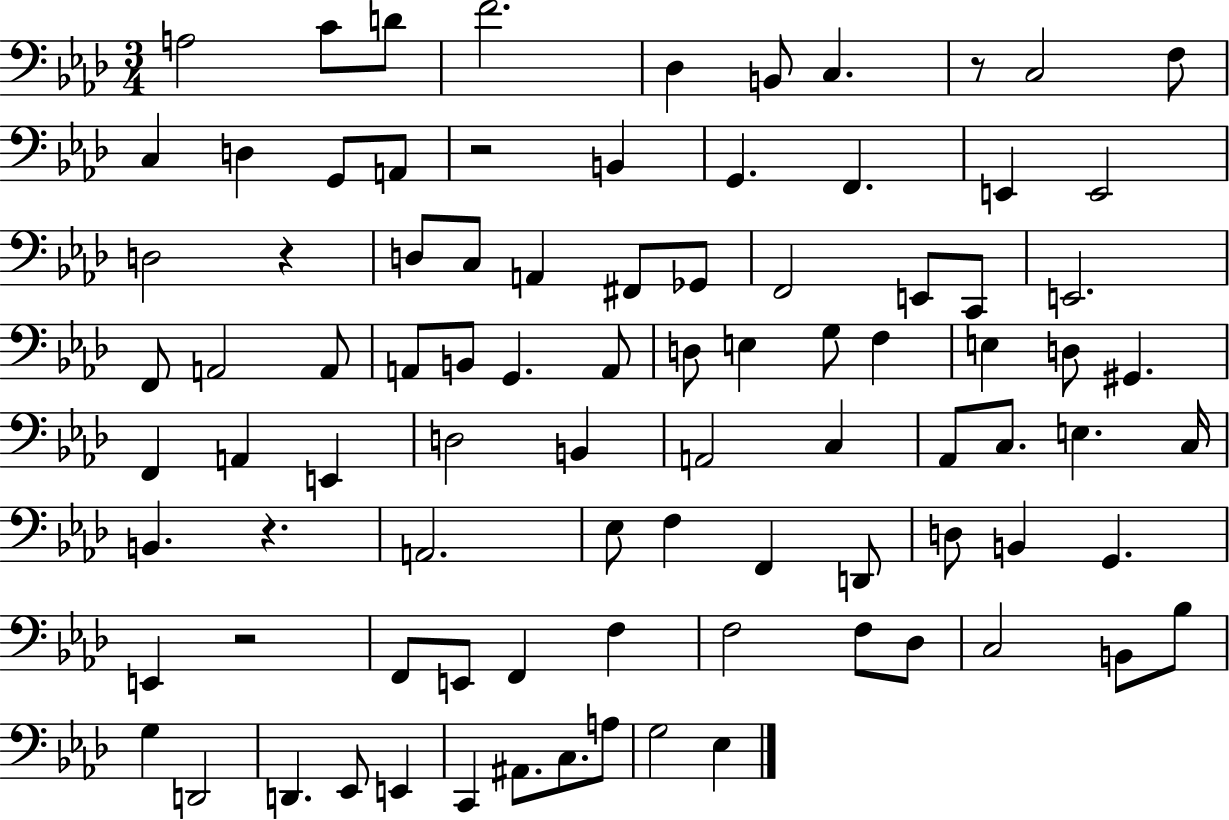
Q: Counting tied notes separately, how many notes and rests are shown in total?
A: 89